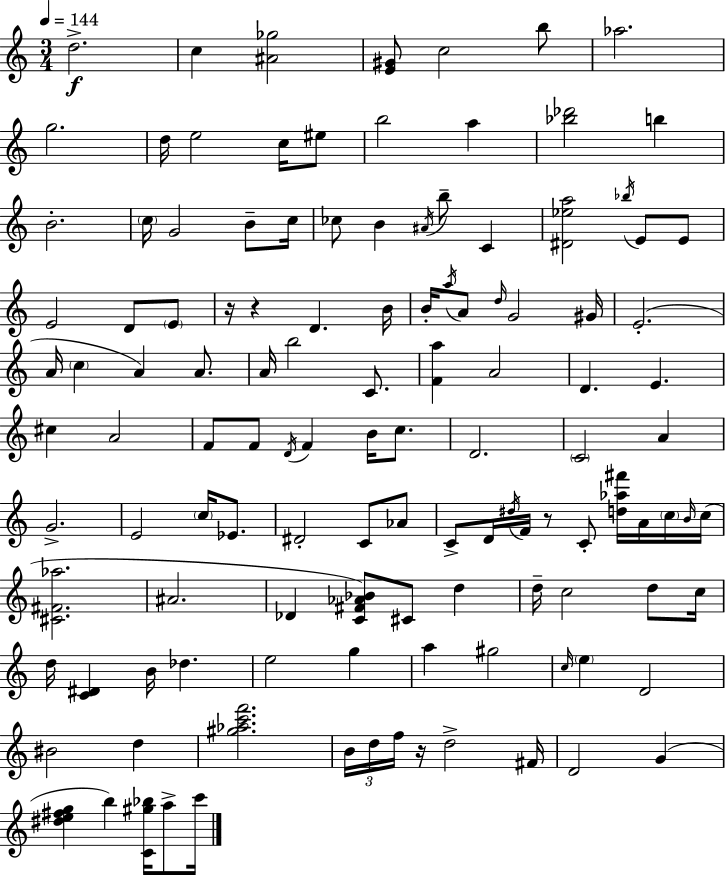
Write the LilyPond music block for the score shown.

{
  \clef treble
  \numericTimeSignature
  \time 3/4
  \key a \minor
  \tempo 4 = 144
  d''2.->\f | c''4 <ais' ges''>2 | <e' gis'>8 c''2 b''8 | aes''2. | \break g''2. | d''16 e''2 c''16 eis''8 | b''2 a''4 | <bes'' des'''>2 b''4 | \break b'2.-. | \parenthesize c''16 g'2 b'8-- c''16 | ces''8 b'4 \acciaccatura { ais'16 } b''8-- c'4 | <dis' ees'' a''>2 \acciaccatura { bes''16 } e'8 e'8 | \break e'2 d'8 \parenthesize e'8 | r16 r4 d'4. b'16 | b'16-. \acciaccatura { a''16 } a'8 \grace { d''16 } g'2 gis'16 | e'2.-.( | \break a'16 \parenthesize c''4 a'4) a'8. | a'16 b''2 c'8. | <f' a''>4 a'2 | d'4. e'4. | \break cis''4 a'2 | f'8 f'8 \acciaccatura { d'16 } f'4 b'16 c''8. | d'2. | \parenthesize c'2 a'4 | \break g'2.-> | e'2 \parenthesize c''16 ees'8. | dis'2-. c'8 aes'8 | c'8-> d'16 \acciaccatura { dis''16 } f'16 r8 c'8-. <d'' aes'' fis'''>16 a'16 \parenthesize c''16 \grace { b'16 }( c''16 | \break <cis' fis' aes''>2. | ais'2. | des'4 <c' fis' aes' bes'>8) cis'8 d''4 | d''16-- c''2 d''8 c''16 | \break d''16 <c' dis'>4 b'16 des''4. | e''2 g''4 | a''4 gis''2 | \grace { c''16 } \parenthesize e''4 d'2 | \break bis'2 d''4 | <gis'' aes'' c''' f'''>2. | \tuplet 3/2 { b'16 d''16 f''16 } r16 d''2-> fis'16 | d'2 g'4( | \break <dis'' e'' fis'' g''>4 b''4) <c' gis'' bes''>16 a''8-> c'''16 | \bar "|."
}